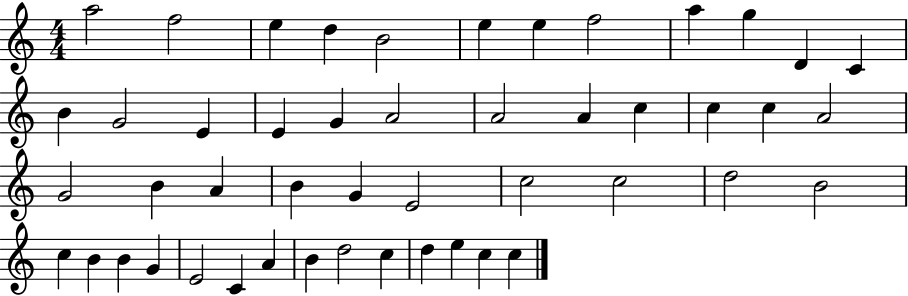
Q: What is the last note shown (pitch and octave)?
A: C5